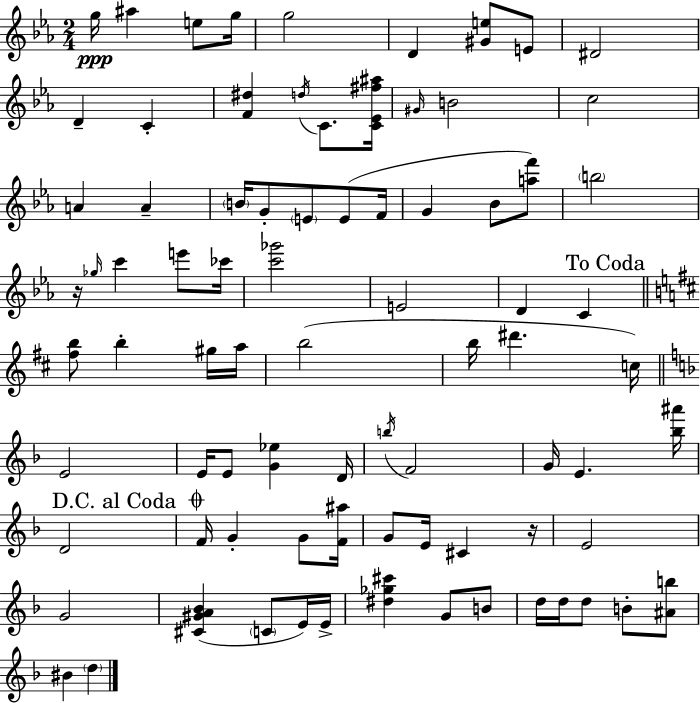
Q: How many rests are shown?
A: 2